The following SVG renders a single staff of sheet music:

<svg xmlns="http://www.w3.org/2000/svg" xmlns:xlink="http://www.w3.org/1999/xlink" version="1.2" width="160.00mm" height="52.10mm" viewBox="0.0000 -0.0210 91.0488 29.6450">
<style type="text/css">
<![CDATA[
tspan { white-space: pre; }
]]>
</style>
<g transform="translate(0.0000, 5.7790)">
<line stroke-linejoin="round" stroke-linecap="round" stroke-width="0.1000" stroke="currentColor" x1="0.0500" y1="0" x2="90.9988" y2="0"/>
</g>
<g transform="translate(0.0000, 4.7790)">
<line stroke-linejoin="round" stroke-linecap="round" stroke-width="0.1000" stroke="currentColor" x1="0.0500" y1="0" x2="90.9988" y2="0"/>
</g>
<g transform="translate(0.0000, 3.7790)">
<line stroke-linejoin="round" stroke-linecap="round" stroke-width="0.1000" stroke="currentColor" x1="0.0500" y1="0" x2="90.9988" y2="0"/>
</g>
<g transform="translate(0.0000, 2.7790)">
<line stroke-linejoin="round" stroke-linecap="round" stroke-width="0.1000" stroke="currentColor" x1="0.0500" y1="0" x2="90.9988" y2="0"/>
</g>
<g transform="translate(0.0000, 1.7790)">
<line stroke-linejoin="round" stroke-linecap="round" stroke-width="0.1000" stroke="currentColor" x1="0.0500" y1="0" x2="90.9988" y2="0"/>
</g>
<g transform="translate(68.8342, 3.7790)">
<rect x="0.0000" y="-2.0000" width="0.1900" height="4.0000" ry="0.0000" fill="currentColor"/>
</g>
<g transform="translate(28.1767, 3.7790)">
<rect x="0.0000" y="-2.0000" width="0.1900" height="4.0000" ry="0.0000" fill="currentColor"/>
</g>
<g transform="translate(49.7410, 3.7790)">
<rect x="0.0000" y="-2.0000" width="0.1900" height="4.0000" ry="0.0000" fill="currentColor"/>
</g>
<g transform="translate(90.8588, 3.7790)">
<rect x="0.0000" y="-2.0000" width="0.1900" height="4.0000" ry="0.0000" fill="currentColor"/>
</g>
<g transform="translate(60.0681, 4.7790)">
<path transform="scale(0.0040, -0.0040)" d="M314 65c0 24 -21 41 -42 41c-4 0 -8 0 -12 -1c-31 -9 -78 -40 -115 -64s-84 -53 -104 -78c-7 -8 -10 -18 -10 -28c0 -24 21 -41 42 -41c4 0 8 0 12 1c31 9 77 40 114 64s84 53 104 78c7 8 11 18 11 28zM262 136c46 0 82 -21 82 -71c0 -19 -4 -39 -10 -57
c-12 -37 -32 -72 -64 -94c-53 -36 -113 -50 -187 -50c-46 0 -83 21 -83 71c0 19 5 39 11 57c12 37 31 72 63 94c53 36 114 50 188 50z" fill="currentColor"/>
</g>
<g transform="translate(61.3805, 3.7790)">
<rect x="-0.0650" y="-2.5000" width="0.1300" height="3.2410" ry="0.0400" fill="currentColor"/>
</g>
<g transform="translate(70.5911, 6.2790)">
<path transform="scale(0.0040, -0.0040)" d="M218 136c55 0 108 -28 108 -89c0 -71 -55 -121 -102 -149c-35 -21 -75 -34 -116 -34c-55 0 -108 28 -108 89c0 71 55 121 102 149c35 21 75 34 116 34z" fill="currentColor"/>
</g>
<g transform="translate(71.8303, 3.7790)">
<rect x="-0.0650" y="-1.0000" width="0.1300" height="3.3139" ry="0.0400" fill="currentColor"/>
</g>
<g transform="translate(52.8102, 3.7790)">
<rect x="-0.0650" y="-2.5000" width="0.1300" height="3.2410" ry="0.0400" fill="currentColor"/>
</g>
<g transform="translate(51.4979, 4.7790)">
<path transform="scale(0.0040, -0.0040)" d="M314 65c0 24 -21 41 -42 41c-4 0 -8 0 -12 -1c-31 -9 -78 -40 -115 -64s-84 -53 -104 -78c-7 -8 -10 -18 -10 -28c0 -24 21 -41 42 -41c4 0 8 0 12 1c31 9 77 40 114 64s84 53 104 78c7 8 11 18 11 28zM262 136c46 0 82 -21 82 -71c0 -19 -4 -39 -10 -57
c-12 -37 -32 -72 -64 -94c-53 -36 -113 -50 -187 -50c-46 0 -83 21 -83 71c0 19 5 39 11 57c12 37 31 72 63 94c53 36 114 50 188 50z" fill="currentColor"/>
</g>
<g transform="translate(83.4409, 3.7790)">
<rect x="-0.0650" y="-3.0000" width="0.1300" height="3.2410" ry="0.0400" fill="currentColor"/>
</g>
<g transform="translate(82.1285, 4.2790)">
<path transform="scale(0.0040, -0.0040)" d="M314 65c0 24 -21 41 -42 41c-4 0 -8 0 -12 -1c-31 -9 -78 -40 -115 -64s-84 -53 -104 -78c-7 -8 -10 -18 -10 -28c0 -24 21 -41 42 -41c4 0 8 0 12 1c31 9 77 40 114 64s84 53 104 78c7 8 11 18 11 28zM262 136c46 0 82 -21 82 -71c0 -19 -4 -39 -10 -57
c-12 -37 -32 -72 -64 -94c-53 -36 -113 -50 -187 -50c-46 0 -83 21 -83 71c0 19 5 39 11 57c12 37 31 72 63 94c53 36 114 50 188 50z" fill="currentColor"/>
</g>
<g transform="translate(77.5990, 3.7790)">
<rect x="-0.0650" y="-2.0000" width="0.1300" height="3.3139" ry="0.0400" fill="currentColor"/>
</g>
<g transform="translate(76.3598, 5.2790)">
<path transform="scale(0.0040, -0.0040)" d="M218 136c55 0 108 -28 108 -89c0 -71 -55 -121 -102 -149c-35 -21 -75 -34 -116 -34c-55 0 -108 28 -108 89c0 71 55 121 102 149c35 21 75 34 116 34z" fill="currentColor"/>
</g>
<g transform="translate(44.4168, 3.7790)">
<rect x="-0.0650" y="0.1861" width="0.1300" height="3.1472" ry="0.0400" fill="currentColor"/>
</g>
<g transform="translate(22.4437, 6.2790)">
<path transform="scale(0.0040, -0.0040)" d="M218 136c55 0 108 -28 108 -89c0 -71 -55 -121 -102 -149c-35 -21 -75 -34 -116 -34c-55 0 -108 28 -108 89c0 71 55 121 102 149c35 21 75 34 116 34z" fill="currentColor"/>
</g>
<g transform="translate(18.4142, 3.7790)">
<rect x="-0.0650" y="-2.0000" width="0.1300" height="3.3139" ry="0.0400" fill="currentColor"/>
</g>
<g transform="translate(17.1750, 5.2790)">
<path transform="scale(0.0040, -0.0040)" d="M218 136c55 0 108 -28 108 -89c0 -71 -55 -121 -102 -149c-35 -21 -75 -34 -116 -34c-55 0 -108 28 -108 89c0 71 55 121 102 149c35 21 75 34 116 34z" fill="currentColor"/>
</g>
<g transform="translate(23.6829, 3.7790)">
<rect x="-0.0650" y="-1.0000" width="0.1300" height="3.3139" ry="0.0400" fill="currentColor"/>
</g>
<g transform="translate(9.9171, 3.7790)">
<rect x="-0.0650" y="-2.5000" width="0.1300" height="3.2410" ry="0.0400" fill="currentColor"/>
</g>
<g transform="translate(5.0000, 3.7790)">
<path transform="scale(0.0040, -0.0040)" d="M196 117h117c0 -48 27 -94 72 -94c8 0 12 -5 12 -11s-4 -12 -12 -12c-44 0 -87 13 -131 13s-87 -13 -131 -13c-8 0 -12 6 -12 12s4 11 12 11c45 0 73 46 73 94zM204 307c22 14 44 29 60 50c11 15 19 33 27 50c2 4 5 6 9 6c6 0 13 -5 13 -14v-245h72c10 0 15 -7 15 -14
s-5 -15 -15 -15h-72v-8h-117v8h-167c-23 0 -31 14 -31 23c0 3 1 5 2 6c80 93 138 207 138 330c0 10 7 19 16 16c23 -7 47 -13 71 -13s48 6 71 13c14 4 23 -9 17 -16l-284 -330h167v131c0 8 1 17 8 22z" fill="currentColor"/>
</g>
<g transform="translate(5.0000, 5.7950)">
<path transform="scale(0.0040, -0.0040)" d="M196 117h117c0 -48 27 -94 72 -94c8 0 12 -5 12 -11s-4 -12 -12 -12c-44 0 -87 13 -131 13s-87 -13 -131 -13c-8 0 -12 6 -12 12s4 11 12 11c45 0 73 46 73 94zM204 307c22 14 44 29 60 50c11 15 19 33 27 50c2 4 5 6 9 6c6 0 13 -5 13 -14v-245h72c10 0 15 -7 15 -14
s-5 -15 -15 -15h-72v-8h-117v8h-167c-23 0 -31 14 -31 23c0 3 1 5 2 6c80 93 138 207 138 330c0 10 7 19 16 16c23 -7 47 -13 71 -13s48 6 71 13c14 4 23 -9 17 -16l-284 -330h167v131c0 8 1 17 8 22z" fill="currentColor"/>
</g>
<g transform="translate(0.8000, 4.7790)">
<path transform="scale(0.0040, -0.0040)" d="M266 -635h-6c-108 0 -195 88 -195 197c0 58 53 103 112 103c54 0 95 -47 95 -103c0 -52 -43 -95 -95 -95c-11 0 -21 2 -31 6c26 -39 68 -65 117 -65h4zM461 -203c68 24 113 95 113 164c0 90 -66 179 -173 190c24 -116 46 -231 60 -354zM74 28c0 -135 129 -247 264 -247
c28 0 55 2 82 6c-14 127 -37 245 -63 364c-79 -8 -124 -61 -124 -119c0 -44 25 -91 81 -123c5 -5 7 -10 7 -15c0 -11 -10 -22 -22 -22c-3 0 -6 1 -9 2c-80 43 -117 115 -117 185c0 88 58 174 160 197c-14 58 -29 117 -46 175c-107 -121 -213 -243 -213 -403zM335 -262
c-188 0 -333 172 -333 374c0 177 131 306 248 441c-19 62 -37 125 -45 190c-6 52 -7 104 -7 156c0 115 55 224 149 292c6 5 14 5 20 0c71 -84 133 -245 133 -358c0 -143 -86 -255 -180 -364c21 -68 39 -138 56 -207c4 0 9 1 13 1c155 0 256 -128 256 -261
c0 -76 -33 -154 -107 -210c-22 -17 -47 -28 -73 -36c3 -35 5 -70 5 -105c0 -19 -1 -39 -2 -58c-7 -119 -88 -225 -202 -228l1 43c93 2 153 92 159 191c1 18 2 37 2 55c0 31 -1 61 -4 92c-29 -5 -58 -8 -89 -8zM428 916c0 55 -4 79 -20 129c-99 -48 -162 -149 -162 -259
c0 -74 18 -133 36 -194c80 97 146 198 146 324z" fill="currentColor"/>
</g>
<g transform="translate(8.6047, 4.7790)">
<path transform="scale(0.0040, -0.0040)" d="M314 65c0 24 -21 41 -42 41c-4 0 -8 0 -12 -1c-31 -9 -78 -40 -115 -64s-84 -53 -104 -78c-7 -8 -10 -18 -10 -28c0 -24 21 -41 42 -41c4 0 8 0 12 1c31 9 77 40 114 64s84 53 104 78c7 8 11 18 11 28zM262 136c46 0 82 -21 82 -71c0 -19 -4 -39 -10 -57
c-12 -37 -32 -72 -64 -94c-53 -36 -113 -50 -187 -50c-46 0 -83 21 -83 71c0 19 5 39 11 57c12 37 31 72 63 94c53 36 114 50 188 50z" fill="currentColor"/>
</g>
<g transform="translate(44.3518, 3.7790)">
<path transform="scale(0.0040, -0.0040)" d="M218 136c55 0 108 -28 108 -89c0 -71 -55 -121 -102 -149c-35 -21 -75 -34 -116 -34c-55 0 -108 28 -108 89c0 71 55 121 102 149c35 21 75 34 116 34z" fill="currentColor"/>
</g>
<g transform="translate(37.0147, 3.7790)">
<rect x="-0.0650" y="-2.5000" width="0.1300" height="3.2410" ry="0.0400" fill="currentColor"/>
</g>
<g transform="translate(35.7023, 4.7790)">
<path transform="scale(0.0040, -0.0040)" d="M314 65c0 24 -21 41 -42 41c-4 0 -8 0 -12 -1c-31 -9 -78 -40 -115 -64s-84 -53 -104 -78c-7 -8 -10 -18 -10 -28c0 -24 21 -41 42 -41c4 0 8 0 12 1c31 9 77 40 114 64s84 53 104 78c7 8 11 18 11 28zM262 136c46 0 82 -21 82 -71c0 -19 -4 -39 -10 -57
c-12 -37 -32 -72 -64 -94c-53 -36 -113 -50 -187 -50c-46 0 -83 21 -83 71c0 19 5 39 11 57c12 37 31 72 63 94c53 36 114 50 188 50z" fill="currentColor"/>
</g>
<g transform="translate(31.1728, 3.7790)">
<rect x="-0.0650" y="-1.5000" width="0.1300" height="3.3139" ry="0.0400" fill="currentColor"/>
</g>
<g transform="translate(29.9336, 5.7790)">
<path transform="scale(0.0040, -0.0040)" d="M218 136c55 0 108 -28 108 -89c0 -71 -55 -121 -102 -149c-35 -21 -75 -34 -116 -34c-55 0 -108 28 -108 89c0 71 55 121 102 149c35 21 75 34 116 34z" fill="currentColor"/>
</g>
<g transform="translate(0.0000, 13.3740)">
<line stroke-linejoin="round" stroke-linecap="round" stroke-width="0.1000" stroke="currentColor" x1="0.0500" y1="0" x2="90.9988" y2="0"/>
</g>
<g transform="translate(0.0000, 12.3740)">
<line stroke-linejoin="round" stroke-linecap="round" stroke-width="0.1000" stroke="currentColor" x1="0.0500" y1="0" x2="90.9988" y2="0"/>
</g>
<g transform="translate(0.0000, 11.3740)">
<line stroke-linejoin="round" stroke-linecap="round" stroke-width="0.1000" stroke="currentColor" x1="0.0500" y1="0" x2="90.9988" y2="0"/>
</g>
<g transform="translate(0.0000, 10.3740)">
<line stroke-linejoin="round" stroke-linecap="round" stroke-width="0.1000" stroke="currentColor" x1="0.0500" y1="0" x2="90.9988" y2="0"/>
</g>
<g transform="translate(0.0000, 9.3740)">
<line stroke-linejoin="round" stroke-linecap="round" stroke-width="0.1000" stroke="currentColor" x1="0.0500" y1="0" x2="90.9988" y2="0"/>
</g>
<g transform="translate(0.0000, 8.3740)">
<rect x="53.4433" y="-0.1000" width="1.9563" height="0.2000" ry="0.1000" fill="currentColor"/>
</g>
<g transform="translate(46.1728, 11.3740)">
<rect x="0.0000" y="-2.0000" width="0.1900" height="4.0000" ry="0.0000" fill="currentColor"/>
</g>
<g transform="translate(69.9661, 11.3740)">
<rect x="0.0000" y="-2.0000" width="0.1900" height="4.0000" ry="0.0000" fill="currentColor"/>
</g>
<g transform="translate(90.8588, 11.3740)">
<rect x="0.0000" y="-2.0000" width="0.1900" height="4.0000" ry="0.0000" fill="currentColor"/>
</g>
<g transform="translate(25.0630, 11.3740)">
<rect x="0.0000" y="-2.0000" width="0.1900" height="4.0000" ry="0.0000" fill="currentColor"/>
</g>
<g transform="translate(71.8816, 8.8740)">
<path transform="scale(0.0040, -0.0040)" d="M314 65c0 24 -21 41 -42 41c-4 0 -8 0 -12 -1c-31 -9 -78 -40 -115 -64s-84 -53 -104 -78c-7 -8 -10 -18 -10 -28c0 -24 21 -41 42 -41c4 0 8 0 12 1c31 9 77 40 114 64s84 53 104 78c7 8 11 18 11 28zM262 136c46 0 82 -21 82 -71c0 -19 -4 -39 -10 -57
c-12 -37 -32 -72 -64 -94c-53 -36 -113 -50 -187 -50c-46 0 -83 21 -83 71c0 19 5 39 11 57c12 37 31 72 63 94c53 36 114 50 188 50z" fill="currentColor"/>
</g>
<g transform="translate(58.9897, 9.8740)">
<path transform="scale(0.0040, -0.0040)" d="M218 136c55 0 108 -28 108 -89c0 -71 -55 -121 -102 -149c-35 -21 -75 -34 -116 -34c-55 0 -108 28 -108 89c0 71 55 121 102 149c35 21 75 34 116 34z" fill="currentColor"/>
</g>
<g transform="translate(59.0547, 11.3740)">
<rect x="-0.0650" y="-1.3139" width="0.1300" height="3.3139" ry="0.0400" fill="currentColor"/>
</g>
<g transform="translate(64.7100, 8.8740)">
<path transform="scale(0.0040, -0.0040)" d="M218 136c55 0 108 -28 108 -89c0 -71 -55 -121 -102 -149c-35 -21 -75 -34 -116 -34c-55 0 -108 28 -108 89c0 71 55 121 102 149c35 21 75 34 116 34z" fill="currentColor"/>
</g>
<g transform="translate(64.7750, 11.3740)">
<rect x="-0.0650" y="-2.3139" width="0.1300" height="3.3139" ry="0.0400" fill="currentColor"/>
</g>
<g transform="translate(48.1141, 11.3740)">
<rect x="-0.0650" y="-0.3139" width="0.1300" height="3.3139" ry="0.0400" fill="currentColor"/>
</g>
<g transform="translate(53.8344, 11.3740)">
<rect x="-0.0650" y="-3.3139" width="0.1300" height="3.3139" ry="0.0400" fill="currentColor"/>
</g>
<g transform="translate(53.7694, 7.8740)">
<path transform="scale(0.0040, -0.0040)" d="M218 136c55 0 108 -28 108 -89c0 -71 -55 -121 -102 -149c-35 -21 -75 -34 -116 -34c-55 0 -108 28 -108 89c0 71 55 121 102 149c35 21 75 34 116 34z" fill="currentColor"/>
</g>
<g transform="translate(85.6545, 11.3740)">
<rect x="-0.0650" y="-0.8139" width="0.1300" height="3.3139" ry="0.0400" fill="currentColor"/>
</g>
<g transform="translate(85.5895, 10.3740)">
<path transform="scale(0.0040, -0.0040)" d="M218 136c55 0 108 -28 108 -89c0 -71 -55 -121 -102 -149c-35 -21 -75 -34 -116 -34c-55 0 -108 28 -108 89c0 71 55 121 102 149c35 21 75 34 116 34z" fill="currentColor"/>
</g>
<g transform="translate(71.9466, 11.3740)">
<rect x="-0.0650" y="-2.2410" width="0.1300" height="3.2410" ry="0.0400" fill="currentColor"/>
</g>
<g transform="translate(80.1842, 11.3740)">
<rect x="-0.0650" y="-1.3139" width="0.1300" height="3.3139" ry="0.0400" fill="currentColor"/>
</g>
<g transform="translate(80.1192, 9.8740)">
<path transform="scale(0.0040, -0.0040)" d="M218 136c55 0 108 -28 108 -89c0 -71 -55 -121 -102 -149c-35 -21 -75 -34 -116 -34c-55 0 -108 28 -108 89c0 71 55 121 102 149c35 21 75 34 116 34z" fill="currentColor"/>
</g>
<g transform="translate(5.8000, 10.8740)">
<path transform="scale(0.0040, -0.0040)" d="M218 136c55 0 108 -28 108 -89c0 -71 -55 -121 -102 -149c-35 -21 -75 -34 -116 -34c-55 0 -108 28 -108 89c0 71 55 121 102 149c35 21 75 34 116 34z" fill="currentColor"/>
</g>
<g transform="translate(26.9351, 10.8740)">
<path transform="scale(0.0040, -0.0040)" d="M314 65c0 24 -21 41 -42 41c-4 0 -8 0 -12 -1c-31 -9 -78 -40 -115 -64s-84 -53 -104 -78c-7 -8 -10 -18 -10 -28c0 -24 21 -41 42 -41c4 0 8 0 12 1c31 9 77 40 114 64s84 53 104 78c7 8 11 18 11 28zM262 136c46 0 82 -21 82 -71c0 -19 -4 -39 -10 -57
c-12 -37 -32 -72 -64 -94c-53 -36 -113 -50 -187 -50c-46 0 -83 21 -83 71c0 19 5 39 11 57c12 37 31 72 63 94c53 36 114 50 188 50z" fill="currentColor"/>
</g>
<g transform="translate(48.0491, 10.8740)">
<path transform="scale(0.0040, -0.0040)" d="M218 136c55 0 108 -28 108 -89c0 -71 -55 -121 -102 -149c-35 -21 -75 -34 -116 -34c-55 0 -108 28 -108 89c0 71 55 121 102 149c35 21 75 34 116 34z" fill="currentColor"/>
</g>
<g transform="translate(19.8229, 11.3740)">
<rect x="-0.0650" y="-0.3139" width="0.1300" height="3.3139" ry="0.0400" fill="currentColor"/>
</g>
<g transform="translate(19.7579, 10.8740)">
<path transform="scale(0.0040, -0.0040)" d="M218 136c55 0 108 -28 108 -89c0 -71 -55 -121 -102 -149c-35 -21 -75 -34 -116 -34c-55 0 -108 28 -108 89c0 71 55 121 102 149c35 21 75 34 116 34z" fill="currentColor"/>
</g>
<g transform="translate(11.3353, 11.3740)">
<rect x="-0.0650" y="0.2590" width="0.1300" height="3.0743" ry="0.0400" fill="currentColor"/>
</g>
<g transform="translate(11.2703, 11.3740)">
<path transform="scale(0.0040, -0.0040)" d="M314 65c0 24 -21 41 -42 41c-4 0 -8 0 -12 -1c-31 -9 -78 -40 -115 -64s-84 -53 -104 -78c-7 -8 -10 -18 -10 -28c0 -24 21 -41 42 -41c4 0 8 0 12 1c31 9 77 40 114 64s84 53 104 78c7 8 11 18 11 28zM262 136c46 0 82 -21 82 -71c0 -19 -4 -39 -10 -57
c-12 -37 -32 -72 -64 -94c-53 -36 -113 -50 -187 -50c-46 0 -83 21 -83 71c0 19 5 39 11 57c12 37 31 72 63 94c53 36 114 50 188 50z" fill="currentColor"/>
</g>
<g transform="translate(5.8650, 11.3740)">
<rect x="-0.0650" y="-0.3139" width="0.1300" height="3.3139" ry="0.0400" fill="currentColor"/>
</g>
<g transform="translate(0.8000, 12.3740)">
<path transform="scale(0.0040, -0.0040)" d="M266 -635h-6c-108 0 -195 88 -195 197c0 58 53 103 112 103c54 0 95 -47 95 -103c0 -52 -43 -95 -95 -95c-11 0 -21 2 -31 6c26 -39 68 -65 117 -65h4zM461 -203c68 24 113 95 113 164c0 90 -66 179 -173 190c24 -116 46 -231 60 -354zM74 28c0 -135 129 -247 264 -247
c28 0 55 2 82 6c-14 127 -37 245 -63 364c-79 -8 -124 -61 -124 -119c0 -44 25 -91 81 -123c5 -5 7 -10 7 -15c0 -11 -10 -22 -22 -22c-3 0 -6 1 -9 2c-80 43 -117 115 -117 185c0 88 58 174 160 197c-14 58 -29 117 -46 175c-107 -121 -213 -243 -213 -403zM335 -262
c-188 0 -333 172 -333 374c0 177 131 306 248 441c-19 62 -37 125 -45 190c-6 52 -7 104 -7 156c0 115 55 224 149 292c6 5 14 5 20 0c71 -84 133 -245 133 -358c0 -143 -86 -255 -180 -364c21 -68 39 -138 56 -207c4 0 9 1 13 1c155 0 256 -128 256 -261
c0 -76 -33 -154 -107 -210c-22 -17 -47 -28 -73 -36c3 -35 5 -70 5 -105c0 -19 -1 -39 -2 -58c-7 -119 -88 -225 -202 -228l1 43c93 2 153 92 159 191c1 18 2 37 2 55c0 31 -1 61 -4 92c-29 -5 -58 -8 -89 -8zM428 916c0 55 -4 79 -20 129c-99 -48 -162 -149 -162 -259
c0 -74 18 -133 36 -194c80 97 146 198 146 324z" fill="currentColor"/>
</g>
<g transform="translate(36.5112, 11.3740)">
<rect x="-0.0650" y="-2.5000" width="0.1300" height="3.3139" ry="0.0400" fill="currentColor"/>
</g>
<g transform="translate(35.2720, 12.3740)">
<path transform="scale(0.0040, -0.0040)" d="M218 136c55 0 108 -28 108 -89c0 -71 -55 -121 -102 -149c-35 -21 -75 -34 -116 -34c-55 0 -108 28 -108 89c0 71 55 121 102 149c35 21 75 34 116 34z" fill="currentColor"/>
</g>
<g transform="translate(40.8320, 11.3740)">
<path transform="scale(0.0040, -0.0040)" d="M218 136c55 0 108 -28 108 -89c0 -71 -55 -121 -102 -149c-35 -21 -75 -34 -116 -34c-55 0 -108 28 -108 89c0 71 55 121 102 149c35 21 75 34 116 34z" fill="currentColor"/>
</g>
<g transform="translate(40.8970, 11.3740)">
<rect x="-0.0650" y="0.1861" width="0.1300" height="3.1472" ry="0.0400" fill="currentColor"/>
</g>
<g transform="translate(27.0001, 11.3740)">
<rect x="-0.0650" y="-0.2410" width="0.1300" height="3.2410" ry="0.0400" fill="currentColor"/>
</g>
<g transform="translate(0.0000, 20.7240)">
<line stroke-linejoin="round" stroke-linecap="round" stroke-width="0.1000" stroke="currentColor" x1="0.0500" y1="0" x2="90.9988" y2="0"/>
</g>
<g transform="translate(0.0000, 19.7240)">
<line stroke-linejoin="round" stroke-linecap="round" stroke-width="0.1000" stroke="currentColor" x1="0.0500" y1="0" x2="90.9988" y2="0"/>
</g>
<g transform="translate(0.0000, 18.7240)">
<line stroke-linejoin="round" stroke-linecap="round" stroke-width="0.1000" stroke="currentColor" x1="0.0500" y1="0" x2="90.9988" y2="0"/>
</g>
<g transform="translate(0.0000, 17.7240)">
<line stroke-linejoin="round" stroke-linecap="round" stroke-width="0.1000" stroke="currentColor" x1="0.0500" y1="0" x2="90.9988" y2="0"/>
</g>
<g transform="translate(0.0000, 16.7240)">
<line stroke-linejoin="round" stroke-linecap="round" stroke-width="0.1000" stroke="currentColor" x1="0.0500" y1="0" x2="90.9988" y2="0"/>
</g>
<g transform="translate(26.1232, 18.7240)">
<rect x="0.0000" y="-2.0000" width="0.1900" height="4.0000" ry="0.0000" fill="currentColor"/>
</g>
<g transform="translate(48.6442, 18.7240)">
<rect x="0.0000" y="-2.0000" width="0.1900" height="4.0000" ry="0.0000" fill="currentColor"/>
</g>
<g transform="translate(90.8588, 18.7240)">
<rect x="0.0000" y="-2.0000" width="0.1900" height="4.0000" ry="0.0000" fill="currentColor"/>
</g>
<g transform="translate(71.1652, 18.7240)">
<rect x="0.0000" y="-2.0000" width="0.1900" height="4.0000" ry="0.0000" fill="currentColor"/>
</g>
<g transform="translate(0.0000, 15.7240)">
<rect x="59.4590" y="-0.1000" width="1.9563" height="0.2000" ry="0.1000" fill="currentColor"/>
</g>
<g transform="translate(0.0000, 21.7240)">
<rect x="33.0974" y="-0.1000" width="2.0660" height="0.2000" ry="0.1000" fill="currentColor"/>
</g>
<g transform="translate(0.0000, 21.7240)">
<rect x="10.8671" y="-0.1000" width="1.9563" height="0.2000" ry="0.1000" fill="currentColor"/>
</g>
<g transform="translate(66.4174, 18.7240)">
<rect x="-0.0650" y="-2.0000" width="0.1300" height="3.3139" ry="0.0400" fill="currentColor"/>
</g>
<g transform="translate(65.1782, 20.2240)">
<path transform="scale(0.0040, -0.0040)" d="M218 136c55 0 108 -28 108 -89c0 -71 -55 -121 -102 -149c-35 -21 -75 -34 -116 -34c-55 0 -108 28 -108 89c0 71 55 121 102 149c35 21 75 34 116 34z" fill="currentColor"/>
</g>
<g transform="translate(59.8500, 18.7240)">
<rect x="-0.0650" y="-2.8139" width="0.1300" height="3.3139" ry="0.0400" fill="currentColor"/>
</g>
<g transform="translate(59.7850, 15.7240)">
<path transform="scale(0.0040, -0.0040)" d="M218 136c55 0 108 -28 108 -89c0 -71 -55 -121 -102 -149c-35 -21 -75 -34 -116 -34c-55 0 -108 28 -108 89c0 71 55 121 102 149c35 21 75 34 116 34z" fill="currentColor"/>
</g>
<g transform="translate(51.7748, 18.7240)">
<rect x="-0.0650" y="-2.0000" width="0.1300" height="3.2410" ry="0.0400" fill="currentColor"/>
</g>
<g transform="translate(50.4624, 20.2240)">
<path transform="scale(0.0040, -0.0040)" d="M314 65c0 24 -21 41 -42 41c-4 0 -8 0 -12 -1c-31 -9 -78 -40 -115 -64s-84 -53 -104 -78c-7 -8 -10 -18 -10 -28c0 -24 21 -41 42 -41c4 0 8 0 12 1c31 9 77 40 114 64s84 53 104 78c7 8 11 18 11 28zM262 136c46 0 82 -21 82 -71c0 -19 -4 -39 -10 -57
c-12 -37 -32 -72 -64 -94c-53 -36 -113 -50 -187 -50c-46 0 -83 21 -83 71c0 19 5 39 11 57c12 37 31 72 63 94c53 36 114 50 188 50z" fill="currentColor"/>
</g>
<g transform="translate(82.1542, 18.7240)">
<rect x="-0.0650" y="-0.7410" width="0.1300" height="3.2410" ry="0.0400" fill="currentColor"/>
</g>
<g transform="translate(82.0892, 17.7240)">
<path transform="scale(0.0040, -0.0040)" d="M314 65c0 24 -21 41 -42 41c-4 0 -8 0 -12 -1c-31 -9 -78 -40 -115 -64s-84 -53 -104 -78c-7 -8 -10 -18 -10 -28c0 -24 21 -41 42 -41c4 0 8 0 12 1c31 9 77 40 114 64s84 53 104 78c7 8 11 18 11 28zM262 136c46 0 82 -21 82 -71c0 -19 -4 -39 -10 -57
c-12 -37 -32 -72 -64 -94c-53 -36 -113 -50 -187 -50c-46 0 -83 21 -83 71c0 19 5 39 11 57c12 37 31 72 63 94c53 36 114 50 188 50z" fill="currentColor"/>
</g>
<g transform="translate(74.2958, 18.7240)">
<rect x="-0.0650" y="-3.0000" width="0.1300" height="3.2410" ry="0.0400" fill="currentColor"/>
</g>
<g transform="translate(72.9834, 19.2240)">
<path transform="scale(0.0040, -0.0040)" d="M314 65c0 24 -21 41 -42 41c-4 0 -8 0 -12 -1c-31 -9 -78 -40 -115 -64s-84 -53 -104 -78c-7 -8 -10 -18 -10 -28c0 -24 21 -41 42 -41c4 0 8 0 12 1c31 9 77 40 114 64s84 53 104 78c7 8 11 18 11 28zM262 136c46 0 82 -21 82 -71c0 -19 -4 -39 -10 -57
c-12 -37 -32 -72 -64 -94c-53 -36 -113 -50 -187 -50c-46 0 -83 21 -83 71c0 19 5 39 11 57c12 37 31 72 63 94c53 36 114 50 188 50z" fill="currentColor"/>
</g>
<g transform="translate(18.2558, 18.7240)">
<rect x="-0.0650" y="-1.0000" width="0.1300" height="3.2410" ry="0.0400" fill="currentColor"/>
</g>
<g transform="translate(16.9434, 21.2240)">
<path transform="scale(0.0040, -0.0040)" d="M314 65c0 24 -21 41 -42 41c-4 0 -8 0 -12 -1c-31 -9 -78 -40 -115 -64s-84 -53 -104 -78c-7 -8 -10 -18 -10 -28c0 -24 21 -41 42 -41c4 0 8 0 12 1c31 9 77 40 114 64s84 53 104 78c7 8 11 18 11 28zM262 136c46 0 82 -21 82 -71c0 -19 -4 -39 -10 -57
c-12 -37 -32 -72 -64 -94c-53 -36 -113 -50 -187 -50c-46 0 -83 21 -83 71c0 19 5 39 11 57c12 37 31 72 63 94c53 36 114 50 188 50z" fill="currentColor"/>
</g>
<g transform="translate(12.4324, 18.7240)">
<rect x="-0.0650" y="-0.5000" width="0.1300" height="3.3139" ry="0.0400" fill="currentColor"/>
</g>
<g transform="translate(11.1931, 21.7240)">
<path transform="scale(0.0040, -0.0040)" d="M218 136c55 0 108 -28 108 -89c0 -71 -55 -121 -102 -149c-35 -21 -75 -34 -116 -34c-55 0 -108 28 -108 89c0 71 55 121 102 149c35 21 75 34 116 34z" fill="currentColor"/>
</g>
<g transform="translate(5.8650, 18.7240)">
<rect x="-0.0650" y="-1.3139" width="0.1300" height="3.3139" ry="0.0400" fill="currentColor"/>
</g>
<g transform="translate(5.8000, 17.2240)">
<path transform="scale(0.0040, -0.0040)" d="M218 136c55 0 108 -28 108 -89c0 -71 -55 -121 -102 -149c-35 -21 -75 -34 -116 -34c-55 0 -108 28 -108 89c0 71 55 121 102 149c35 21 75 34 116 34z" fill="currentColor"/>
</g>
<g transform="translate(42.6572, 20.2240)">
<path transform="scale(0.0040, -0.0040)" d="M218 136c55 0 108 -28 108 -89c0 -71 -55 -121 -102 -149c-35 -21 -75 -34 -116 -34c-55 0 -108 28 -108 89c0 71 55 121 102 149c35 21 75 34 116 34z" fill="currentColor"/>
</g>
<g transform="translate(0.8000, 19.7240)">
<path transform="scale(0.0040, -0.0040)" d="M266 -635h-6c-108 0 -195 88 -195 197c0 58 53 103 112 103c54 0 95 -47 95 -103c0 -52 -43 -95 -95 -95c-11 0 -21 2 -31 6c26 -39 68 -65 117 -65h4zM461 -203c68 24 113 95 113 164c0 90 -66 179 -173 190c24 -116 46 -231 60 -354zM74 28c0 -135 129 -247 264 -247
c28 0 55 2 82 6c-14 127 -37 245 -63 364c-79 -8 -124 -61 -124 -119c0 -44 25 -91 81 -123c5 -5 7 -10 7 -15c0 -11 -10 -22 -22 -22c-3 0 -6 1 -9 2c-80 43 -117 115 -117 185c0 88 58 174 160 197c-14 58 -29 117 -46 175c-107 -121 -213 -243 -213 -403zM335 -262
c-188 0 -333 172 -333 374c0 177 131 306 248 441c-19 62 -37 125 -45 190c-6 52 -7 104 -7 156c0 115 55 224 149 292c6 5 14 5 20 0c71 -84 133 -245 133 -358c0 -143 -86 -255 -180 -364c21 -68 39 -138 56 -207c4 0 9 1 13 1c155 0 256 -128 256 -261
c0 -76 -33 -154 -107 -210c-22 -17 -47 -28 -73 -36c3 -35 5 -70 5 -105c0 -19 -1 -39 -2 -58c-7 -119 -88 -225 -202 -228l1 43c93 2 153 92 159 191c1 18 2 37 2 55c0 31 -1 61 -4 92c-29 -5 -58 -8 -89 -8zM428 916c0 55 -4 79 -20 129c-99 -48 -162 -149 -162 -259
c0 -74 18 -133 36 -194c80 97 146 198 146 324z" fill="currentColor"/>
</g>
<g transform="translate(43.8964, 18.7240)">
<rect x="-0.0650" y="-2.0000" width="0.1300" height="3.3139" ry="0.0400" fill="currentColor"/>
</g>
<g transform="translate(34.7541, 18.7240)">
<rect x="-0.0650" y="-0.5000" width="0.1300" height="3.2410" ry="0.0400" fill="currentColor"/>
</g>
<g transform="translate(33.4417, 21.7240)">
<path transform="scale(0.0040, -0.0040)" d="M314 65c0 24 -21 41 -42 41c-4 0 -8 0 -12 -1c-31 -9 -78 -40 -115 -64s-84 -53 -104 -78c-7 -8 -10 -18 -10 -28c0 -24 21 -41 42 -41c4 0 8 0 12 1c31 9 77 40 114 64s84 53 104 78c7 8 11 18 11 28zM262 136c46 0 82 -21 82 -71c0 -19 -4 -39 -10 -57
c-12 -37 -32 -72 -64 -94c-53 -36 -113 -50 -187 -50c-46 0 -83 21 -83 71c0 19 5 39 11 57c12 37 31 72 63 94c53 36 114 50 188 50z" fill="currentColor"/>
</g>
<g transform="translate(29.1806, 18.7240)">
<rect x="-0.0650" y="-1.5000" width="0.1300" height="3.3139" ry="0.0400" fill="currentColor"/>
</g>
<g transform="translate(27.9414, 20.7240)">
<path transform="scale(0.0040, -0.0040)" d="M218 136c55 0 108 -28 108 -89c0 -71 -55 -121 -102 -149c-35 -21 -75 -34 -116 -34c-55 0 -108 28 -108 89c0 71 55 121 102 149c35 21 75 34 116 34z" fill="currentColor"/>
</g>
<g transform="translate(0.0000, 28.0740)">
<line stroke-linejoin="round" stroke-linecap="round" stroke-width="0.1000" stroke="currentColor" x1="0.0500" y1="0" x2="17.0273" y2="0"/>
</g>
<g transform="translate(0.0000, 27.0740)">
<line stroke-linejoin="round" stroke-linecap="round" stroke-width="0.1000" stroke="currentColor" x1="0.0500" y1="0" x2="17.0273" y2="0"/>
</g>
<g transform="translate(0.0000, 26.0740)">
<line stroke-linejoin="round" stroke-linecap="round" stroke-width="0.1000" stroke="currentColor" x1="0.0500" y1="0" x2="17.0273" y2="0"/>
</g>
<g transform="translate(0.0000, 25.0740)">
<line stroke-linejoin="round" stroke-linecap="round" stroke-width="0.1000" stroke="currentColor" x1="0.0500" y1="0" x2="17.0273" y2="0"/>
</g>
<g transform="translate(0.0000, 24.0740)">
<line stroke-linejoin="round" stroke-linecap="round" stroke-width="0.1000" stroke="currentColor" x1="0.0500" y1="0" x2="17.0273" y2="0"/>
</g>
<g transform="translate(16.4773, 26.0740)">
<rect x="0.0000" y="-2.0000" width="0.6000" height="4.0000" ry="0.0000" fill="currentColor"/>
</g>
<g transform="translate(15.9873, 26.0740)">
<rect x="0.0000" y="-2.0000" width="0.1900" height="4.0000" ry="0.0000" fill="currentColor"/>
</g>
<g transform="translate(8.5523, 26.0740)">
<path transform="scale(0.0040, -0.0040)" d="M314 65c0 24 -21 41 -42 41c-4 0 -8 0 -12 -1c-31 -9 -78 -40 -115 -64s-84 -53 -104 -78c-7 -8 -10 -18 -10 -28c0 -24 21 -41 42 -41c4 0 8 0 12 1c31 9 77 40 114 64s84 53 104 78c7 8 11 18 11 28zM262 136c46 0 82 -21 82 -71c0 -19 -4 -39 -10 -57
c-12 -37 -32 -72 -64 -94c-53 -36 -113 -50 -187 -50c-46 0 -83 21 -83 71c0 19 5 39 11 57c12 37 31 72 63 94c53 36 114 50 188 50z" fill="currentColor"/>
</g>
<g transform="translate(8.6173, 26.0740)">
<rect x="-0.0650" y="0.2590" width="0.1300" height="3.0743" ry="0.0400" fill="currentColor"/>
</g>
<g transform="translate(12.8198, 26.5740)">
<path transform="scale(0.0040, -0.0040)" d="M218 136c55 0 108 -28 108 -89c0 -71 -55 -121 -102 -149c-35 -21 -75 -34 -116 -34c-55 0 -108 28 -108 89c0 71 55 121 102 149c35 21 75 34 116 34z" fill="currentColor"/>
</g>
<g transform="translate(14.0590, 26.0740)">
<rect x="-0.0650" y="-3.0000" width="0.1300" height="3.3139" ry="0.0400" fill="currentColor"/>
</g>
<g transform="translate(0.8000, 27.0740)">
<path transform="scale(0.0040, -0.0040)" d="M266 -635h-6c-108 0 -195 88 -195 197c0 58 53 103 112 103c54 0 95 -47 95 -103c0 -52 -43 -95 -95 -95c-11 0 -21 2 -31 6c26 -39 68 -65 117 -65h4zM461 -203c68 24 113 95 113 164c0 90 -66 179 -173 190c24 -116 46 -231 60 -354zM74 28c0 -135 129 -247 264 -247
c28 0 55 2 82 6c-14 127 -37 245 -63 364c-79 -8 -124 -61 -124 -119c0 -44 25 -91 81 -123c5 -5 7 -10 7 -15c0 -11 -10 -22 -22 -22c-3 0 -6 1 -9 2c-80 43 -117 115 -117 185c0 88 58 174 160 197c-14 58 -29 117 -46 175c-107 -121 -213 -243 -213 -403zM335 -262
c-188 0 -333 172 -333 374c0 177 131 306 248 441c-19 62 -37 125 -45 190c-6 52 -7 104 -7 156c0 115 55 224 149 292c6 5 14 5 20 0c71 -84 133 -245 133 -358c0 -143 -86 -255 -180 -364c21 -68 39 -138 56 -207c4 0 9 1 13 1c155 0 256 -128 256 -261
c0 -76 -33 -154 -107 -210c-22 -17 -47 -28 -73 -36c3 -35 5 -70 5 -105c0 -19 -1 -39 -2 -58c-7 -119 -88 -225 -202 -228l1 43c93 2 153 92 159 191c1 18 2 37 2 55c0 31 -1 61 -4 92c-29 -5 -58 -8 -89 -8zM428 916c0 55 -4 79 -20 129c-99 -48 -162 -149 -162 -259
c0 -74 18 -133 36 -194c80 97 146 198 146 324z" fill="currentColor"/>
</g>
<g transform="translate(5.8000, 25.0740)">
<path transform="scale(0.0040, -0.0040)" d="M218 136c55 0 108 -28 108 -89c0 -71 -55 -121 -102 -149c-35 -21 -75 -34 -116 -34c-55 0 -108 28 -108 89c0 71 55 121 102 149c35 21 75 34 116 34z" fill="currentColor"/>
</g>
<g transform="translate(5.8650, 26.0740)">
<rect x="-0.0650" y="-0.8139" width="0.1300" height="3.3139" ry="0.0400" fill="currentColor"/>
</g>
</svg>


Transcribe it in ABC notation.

X:1
T:
M:4/4
L:1/8
K:C
G4 F2 D2 | E2 G4 B2 | G4 G4 | D2 F2 A4 |
c2 B4 c2 | c4 G2 B2 | c2 b2 e2 g2 | g4 e2 d2 |
e2 C2 D4 | E2 C4 F2 | F4 a2 F2 | A4 d4 |
d2 B4 A2 |]